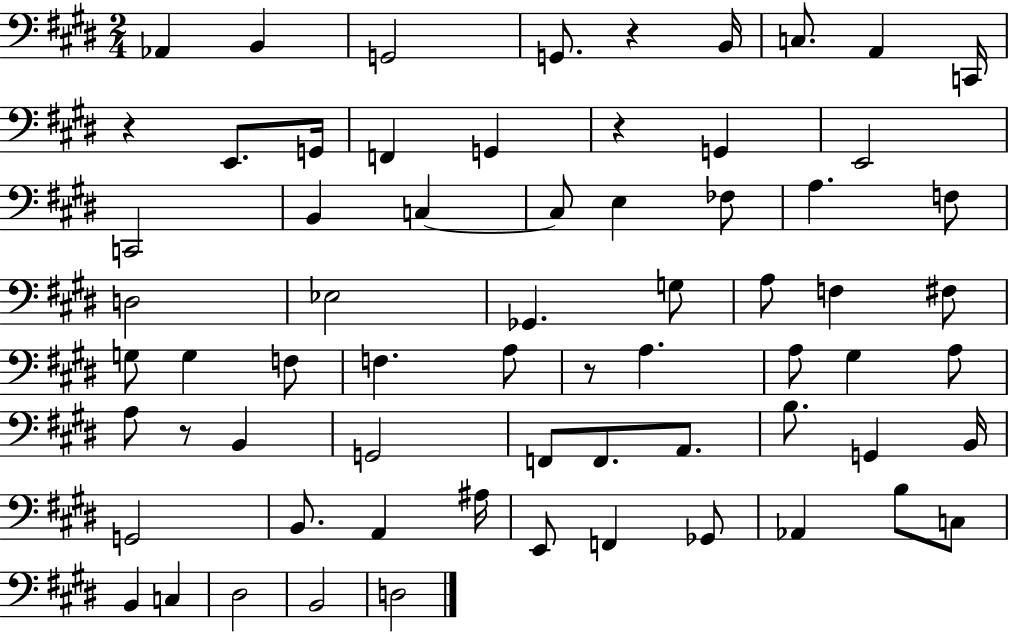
{
  \clef bass
  \numericTimeSignature
  \time 2/4
  \key e \major
  aes,4 b,4 | g,2 | g,8. r4 b,16 | c8. a,4 c,16 | \break r4 e,8. g,16 | f,4 g,4 | r4 g,4 | e,2 | \break c,2 | b,4 c4~ | c8 e4 fes8 | a4. f8 | \break d2 | ees2 | ges,4. g8 | a8 f4 fis8 | \break g8 g4 f8 | f4. a8 | r8 a4. | a8 gis4 a8 | \break a8 r8 b,4 | g,2 | f,8 f,8. a,8. | b8. g,4 b,16 | \break g,2 | b,8. a,4 ais16 | e,8 f,4 ges,8 | aes,4 b8 c8 | \break b,4 c4 | dis2 | b,2 | d2 | \break \bar "|."
}